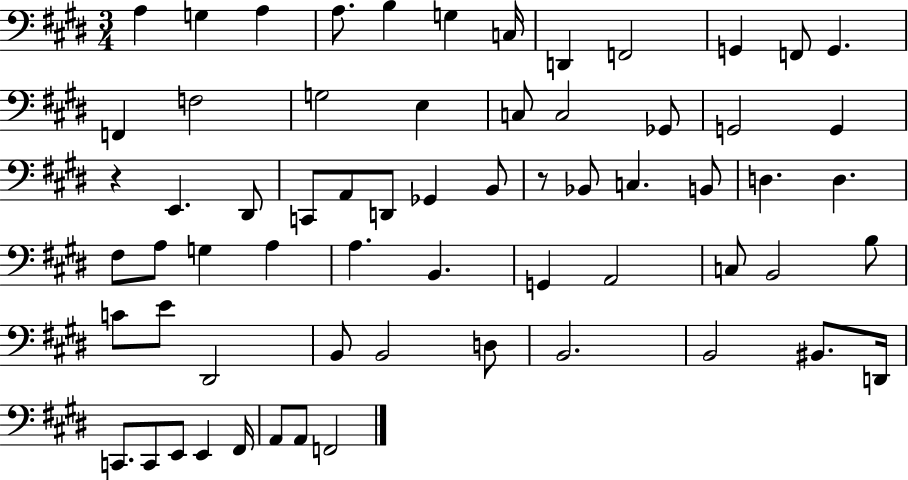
{
  \clef bass
  \numericTimeSignature
  \time 3/4
  \key e \major
  a4 g4 a4 | a8. b4 g4 c16 | d,4 f,2 | g,4 f,8 g,4. | \break f,4 f2 | g2 e4 | c8 c2 ges,8 | g,2 g,4 | \break r4 e,4. dis,8 | c,8 a,8 d,8 ges,4 b,8 | r8 bes,8 c4. b,8 | d4. d4. | \break fis8 a8 g4 a4 | a4. b,4. | g,4 a,2 | c8 b,2 b8 | \break c'8 e'8 dis,2 | b,8 b,2 d8 | b,2. | b,2 bis,8. d,16 | \break c,8. c,8 e,8 e,4 fis,16 | a,8 a,8 f,2 | \bar "|."
}